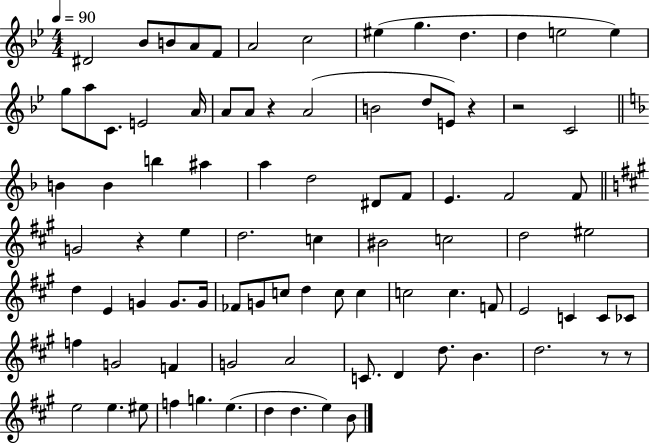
{
  \clef treble
  \numericTimeSignature
  \time 4/4
  \key bes \major
  \tempo 4 = 90
  dis'2 bes'8 b'8 a'8 f'8 | a'2 c''2 | eis''4( g''4. d''4. | d''4 e''2 e''4) | \break g''8 a''8 c'8. e'2 a'16 | a'8 a'8 r4 a'2( | b'2 d''8 e'8) r4 | r2 c'2 | \break \bar "||" \break \key f \major b'4 b'4 b''4 ais''4 | a''4 d''2 dis'8 f'8 | e'4. f'2 f'8 | \bar "||" \break \key a \major g'2 r4 e''4 | d''2. c''4 | bis'2 c''2 | d''2 eis''2 | \break d''4 e'4 g'4 g'8. g'16 | fes'8 g'8 c''8 d''4 c''8 c''4 | c''2 c''4. f'8 | e'2 c'4 c'8 ces'8 | \break f''4 g'2 f'4 | g'2 a'2 | c'8. d'4 d''8. b'4. | d''2. r8 r8 | \break e''2 e''4. eis''8 | f''4 g''4. e''4.( | d''4 d''4. e''4) b'8 | \bar "|."
}